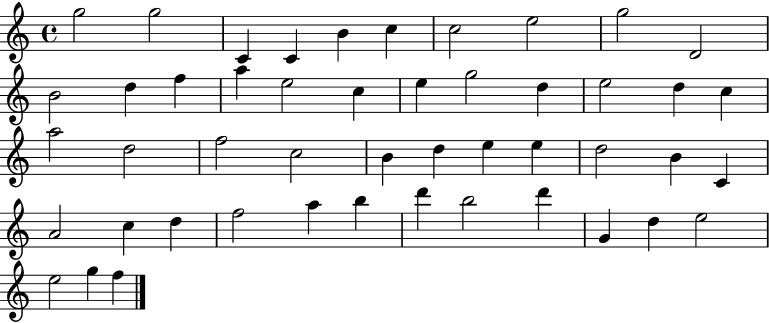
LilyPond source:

{
  \clef treble
  \time 4/4
  \defaultTimeSignature
  \key c \major
  g''2 g''2 | c'4 c'4 b'4 c''4 | c''2 e''2 | g''2 d'2 | \break b'2 d''4 f''4 | a''4 e''2 c''4 | e''4 g''2 d''4 | e''2 d''4 c''4 | \break a''2 d''2 | f''2 c''2 | b'4 d''4 e''4 e''4 | d''2 b'4 c'4 | \break a'2 c''4 d''4 | f''2 a''4 b''4 | d'''4 b''2 d'''4 | g'4 d''4 e''2 | \break e''2 g''4 f''4 | \bar "|."
}